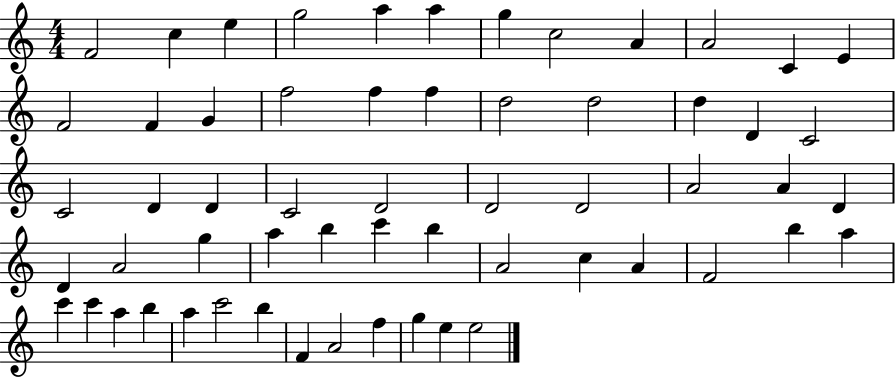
{
  \clef treble
  \numericTimeSignature
  \time 4/4
  \key c \major
  f'2 c''4 e''4 | g''2 a''4 a''4 | g''4 c''2 a'4 | a'2 c'4 e'4 | \break f'2 f'4 g'4 | f''2 f''4 f''4 | d''2 d''2 | d''4 d'4 c'2 | \break c'2 d'4 d'4 | c'2 d'2 | d'2 d'2 | a'2 a'4 d'4 | \break d'4 a'2 g''4 | a''4 b''4 c'''4 b''4 | a'2 c''4 a'4 | f'2 b''4 a''4 | \break c'''4 c'''4 a''4 b''4 | a''4 c'''2 b''4 | f'4 a'2 f''4 | g''4 e''4 e''2 | \break \bar "|."
}